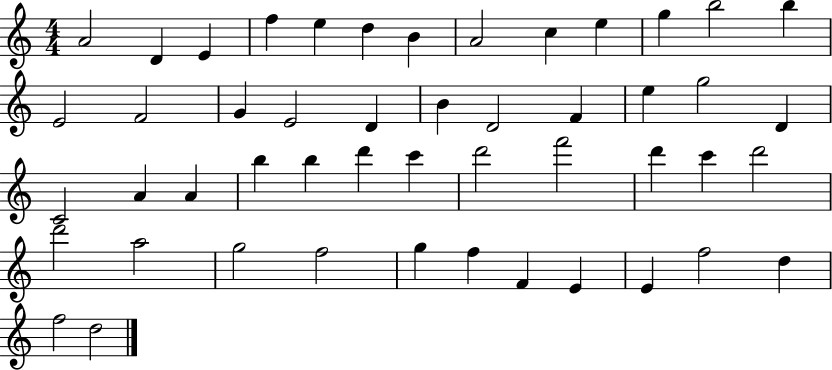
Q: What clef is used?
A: treble